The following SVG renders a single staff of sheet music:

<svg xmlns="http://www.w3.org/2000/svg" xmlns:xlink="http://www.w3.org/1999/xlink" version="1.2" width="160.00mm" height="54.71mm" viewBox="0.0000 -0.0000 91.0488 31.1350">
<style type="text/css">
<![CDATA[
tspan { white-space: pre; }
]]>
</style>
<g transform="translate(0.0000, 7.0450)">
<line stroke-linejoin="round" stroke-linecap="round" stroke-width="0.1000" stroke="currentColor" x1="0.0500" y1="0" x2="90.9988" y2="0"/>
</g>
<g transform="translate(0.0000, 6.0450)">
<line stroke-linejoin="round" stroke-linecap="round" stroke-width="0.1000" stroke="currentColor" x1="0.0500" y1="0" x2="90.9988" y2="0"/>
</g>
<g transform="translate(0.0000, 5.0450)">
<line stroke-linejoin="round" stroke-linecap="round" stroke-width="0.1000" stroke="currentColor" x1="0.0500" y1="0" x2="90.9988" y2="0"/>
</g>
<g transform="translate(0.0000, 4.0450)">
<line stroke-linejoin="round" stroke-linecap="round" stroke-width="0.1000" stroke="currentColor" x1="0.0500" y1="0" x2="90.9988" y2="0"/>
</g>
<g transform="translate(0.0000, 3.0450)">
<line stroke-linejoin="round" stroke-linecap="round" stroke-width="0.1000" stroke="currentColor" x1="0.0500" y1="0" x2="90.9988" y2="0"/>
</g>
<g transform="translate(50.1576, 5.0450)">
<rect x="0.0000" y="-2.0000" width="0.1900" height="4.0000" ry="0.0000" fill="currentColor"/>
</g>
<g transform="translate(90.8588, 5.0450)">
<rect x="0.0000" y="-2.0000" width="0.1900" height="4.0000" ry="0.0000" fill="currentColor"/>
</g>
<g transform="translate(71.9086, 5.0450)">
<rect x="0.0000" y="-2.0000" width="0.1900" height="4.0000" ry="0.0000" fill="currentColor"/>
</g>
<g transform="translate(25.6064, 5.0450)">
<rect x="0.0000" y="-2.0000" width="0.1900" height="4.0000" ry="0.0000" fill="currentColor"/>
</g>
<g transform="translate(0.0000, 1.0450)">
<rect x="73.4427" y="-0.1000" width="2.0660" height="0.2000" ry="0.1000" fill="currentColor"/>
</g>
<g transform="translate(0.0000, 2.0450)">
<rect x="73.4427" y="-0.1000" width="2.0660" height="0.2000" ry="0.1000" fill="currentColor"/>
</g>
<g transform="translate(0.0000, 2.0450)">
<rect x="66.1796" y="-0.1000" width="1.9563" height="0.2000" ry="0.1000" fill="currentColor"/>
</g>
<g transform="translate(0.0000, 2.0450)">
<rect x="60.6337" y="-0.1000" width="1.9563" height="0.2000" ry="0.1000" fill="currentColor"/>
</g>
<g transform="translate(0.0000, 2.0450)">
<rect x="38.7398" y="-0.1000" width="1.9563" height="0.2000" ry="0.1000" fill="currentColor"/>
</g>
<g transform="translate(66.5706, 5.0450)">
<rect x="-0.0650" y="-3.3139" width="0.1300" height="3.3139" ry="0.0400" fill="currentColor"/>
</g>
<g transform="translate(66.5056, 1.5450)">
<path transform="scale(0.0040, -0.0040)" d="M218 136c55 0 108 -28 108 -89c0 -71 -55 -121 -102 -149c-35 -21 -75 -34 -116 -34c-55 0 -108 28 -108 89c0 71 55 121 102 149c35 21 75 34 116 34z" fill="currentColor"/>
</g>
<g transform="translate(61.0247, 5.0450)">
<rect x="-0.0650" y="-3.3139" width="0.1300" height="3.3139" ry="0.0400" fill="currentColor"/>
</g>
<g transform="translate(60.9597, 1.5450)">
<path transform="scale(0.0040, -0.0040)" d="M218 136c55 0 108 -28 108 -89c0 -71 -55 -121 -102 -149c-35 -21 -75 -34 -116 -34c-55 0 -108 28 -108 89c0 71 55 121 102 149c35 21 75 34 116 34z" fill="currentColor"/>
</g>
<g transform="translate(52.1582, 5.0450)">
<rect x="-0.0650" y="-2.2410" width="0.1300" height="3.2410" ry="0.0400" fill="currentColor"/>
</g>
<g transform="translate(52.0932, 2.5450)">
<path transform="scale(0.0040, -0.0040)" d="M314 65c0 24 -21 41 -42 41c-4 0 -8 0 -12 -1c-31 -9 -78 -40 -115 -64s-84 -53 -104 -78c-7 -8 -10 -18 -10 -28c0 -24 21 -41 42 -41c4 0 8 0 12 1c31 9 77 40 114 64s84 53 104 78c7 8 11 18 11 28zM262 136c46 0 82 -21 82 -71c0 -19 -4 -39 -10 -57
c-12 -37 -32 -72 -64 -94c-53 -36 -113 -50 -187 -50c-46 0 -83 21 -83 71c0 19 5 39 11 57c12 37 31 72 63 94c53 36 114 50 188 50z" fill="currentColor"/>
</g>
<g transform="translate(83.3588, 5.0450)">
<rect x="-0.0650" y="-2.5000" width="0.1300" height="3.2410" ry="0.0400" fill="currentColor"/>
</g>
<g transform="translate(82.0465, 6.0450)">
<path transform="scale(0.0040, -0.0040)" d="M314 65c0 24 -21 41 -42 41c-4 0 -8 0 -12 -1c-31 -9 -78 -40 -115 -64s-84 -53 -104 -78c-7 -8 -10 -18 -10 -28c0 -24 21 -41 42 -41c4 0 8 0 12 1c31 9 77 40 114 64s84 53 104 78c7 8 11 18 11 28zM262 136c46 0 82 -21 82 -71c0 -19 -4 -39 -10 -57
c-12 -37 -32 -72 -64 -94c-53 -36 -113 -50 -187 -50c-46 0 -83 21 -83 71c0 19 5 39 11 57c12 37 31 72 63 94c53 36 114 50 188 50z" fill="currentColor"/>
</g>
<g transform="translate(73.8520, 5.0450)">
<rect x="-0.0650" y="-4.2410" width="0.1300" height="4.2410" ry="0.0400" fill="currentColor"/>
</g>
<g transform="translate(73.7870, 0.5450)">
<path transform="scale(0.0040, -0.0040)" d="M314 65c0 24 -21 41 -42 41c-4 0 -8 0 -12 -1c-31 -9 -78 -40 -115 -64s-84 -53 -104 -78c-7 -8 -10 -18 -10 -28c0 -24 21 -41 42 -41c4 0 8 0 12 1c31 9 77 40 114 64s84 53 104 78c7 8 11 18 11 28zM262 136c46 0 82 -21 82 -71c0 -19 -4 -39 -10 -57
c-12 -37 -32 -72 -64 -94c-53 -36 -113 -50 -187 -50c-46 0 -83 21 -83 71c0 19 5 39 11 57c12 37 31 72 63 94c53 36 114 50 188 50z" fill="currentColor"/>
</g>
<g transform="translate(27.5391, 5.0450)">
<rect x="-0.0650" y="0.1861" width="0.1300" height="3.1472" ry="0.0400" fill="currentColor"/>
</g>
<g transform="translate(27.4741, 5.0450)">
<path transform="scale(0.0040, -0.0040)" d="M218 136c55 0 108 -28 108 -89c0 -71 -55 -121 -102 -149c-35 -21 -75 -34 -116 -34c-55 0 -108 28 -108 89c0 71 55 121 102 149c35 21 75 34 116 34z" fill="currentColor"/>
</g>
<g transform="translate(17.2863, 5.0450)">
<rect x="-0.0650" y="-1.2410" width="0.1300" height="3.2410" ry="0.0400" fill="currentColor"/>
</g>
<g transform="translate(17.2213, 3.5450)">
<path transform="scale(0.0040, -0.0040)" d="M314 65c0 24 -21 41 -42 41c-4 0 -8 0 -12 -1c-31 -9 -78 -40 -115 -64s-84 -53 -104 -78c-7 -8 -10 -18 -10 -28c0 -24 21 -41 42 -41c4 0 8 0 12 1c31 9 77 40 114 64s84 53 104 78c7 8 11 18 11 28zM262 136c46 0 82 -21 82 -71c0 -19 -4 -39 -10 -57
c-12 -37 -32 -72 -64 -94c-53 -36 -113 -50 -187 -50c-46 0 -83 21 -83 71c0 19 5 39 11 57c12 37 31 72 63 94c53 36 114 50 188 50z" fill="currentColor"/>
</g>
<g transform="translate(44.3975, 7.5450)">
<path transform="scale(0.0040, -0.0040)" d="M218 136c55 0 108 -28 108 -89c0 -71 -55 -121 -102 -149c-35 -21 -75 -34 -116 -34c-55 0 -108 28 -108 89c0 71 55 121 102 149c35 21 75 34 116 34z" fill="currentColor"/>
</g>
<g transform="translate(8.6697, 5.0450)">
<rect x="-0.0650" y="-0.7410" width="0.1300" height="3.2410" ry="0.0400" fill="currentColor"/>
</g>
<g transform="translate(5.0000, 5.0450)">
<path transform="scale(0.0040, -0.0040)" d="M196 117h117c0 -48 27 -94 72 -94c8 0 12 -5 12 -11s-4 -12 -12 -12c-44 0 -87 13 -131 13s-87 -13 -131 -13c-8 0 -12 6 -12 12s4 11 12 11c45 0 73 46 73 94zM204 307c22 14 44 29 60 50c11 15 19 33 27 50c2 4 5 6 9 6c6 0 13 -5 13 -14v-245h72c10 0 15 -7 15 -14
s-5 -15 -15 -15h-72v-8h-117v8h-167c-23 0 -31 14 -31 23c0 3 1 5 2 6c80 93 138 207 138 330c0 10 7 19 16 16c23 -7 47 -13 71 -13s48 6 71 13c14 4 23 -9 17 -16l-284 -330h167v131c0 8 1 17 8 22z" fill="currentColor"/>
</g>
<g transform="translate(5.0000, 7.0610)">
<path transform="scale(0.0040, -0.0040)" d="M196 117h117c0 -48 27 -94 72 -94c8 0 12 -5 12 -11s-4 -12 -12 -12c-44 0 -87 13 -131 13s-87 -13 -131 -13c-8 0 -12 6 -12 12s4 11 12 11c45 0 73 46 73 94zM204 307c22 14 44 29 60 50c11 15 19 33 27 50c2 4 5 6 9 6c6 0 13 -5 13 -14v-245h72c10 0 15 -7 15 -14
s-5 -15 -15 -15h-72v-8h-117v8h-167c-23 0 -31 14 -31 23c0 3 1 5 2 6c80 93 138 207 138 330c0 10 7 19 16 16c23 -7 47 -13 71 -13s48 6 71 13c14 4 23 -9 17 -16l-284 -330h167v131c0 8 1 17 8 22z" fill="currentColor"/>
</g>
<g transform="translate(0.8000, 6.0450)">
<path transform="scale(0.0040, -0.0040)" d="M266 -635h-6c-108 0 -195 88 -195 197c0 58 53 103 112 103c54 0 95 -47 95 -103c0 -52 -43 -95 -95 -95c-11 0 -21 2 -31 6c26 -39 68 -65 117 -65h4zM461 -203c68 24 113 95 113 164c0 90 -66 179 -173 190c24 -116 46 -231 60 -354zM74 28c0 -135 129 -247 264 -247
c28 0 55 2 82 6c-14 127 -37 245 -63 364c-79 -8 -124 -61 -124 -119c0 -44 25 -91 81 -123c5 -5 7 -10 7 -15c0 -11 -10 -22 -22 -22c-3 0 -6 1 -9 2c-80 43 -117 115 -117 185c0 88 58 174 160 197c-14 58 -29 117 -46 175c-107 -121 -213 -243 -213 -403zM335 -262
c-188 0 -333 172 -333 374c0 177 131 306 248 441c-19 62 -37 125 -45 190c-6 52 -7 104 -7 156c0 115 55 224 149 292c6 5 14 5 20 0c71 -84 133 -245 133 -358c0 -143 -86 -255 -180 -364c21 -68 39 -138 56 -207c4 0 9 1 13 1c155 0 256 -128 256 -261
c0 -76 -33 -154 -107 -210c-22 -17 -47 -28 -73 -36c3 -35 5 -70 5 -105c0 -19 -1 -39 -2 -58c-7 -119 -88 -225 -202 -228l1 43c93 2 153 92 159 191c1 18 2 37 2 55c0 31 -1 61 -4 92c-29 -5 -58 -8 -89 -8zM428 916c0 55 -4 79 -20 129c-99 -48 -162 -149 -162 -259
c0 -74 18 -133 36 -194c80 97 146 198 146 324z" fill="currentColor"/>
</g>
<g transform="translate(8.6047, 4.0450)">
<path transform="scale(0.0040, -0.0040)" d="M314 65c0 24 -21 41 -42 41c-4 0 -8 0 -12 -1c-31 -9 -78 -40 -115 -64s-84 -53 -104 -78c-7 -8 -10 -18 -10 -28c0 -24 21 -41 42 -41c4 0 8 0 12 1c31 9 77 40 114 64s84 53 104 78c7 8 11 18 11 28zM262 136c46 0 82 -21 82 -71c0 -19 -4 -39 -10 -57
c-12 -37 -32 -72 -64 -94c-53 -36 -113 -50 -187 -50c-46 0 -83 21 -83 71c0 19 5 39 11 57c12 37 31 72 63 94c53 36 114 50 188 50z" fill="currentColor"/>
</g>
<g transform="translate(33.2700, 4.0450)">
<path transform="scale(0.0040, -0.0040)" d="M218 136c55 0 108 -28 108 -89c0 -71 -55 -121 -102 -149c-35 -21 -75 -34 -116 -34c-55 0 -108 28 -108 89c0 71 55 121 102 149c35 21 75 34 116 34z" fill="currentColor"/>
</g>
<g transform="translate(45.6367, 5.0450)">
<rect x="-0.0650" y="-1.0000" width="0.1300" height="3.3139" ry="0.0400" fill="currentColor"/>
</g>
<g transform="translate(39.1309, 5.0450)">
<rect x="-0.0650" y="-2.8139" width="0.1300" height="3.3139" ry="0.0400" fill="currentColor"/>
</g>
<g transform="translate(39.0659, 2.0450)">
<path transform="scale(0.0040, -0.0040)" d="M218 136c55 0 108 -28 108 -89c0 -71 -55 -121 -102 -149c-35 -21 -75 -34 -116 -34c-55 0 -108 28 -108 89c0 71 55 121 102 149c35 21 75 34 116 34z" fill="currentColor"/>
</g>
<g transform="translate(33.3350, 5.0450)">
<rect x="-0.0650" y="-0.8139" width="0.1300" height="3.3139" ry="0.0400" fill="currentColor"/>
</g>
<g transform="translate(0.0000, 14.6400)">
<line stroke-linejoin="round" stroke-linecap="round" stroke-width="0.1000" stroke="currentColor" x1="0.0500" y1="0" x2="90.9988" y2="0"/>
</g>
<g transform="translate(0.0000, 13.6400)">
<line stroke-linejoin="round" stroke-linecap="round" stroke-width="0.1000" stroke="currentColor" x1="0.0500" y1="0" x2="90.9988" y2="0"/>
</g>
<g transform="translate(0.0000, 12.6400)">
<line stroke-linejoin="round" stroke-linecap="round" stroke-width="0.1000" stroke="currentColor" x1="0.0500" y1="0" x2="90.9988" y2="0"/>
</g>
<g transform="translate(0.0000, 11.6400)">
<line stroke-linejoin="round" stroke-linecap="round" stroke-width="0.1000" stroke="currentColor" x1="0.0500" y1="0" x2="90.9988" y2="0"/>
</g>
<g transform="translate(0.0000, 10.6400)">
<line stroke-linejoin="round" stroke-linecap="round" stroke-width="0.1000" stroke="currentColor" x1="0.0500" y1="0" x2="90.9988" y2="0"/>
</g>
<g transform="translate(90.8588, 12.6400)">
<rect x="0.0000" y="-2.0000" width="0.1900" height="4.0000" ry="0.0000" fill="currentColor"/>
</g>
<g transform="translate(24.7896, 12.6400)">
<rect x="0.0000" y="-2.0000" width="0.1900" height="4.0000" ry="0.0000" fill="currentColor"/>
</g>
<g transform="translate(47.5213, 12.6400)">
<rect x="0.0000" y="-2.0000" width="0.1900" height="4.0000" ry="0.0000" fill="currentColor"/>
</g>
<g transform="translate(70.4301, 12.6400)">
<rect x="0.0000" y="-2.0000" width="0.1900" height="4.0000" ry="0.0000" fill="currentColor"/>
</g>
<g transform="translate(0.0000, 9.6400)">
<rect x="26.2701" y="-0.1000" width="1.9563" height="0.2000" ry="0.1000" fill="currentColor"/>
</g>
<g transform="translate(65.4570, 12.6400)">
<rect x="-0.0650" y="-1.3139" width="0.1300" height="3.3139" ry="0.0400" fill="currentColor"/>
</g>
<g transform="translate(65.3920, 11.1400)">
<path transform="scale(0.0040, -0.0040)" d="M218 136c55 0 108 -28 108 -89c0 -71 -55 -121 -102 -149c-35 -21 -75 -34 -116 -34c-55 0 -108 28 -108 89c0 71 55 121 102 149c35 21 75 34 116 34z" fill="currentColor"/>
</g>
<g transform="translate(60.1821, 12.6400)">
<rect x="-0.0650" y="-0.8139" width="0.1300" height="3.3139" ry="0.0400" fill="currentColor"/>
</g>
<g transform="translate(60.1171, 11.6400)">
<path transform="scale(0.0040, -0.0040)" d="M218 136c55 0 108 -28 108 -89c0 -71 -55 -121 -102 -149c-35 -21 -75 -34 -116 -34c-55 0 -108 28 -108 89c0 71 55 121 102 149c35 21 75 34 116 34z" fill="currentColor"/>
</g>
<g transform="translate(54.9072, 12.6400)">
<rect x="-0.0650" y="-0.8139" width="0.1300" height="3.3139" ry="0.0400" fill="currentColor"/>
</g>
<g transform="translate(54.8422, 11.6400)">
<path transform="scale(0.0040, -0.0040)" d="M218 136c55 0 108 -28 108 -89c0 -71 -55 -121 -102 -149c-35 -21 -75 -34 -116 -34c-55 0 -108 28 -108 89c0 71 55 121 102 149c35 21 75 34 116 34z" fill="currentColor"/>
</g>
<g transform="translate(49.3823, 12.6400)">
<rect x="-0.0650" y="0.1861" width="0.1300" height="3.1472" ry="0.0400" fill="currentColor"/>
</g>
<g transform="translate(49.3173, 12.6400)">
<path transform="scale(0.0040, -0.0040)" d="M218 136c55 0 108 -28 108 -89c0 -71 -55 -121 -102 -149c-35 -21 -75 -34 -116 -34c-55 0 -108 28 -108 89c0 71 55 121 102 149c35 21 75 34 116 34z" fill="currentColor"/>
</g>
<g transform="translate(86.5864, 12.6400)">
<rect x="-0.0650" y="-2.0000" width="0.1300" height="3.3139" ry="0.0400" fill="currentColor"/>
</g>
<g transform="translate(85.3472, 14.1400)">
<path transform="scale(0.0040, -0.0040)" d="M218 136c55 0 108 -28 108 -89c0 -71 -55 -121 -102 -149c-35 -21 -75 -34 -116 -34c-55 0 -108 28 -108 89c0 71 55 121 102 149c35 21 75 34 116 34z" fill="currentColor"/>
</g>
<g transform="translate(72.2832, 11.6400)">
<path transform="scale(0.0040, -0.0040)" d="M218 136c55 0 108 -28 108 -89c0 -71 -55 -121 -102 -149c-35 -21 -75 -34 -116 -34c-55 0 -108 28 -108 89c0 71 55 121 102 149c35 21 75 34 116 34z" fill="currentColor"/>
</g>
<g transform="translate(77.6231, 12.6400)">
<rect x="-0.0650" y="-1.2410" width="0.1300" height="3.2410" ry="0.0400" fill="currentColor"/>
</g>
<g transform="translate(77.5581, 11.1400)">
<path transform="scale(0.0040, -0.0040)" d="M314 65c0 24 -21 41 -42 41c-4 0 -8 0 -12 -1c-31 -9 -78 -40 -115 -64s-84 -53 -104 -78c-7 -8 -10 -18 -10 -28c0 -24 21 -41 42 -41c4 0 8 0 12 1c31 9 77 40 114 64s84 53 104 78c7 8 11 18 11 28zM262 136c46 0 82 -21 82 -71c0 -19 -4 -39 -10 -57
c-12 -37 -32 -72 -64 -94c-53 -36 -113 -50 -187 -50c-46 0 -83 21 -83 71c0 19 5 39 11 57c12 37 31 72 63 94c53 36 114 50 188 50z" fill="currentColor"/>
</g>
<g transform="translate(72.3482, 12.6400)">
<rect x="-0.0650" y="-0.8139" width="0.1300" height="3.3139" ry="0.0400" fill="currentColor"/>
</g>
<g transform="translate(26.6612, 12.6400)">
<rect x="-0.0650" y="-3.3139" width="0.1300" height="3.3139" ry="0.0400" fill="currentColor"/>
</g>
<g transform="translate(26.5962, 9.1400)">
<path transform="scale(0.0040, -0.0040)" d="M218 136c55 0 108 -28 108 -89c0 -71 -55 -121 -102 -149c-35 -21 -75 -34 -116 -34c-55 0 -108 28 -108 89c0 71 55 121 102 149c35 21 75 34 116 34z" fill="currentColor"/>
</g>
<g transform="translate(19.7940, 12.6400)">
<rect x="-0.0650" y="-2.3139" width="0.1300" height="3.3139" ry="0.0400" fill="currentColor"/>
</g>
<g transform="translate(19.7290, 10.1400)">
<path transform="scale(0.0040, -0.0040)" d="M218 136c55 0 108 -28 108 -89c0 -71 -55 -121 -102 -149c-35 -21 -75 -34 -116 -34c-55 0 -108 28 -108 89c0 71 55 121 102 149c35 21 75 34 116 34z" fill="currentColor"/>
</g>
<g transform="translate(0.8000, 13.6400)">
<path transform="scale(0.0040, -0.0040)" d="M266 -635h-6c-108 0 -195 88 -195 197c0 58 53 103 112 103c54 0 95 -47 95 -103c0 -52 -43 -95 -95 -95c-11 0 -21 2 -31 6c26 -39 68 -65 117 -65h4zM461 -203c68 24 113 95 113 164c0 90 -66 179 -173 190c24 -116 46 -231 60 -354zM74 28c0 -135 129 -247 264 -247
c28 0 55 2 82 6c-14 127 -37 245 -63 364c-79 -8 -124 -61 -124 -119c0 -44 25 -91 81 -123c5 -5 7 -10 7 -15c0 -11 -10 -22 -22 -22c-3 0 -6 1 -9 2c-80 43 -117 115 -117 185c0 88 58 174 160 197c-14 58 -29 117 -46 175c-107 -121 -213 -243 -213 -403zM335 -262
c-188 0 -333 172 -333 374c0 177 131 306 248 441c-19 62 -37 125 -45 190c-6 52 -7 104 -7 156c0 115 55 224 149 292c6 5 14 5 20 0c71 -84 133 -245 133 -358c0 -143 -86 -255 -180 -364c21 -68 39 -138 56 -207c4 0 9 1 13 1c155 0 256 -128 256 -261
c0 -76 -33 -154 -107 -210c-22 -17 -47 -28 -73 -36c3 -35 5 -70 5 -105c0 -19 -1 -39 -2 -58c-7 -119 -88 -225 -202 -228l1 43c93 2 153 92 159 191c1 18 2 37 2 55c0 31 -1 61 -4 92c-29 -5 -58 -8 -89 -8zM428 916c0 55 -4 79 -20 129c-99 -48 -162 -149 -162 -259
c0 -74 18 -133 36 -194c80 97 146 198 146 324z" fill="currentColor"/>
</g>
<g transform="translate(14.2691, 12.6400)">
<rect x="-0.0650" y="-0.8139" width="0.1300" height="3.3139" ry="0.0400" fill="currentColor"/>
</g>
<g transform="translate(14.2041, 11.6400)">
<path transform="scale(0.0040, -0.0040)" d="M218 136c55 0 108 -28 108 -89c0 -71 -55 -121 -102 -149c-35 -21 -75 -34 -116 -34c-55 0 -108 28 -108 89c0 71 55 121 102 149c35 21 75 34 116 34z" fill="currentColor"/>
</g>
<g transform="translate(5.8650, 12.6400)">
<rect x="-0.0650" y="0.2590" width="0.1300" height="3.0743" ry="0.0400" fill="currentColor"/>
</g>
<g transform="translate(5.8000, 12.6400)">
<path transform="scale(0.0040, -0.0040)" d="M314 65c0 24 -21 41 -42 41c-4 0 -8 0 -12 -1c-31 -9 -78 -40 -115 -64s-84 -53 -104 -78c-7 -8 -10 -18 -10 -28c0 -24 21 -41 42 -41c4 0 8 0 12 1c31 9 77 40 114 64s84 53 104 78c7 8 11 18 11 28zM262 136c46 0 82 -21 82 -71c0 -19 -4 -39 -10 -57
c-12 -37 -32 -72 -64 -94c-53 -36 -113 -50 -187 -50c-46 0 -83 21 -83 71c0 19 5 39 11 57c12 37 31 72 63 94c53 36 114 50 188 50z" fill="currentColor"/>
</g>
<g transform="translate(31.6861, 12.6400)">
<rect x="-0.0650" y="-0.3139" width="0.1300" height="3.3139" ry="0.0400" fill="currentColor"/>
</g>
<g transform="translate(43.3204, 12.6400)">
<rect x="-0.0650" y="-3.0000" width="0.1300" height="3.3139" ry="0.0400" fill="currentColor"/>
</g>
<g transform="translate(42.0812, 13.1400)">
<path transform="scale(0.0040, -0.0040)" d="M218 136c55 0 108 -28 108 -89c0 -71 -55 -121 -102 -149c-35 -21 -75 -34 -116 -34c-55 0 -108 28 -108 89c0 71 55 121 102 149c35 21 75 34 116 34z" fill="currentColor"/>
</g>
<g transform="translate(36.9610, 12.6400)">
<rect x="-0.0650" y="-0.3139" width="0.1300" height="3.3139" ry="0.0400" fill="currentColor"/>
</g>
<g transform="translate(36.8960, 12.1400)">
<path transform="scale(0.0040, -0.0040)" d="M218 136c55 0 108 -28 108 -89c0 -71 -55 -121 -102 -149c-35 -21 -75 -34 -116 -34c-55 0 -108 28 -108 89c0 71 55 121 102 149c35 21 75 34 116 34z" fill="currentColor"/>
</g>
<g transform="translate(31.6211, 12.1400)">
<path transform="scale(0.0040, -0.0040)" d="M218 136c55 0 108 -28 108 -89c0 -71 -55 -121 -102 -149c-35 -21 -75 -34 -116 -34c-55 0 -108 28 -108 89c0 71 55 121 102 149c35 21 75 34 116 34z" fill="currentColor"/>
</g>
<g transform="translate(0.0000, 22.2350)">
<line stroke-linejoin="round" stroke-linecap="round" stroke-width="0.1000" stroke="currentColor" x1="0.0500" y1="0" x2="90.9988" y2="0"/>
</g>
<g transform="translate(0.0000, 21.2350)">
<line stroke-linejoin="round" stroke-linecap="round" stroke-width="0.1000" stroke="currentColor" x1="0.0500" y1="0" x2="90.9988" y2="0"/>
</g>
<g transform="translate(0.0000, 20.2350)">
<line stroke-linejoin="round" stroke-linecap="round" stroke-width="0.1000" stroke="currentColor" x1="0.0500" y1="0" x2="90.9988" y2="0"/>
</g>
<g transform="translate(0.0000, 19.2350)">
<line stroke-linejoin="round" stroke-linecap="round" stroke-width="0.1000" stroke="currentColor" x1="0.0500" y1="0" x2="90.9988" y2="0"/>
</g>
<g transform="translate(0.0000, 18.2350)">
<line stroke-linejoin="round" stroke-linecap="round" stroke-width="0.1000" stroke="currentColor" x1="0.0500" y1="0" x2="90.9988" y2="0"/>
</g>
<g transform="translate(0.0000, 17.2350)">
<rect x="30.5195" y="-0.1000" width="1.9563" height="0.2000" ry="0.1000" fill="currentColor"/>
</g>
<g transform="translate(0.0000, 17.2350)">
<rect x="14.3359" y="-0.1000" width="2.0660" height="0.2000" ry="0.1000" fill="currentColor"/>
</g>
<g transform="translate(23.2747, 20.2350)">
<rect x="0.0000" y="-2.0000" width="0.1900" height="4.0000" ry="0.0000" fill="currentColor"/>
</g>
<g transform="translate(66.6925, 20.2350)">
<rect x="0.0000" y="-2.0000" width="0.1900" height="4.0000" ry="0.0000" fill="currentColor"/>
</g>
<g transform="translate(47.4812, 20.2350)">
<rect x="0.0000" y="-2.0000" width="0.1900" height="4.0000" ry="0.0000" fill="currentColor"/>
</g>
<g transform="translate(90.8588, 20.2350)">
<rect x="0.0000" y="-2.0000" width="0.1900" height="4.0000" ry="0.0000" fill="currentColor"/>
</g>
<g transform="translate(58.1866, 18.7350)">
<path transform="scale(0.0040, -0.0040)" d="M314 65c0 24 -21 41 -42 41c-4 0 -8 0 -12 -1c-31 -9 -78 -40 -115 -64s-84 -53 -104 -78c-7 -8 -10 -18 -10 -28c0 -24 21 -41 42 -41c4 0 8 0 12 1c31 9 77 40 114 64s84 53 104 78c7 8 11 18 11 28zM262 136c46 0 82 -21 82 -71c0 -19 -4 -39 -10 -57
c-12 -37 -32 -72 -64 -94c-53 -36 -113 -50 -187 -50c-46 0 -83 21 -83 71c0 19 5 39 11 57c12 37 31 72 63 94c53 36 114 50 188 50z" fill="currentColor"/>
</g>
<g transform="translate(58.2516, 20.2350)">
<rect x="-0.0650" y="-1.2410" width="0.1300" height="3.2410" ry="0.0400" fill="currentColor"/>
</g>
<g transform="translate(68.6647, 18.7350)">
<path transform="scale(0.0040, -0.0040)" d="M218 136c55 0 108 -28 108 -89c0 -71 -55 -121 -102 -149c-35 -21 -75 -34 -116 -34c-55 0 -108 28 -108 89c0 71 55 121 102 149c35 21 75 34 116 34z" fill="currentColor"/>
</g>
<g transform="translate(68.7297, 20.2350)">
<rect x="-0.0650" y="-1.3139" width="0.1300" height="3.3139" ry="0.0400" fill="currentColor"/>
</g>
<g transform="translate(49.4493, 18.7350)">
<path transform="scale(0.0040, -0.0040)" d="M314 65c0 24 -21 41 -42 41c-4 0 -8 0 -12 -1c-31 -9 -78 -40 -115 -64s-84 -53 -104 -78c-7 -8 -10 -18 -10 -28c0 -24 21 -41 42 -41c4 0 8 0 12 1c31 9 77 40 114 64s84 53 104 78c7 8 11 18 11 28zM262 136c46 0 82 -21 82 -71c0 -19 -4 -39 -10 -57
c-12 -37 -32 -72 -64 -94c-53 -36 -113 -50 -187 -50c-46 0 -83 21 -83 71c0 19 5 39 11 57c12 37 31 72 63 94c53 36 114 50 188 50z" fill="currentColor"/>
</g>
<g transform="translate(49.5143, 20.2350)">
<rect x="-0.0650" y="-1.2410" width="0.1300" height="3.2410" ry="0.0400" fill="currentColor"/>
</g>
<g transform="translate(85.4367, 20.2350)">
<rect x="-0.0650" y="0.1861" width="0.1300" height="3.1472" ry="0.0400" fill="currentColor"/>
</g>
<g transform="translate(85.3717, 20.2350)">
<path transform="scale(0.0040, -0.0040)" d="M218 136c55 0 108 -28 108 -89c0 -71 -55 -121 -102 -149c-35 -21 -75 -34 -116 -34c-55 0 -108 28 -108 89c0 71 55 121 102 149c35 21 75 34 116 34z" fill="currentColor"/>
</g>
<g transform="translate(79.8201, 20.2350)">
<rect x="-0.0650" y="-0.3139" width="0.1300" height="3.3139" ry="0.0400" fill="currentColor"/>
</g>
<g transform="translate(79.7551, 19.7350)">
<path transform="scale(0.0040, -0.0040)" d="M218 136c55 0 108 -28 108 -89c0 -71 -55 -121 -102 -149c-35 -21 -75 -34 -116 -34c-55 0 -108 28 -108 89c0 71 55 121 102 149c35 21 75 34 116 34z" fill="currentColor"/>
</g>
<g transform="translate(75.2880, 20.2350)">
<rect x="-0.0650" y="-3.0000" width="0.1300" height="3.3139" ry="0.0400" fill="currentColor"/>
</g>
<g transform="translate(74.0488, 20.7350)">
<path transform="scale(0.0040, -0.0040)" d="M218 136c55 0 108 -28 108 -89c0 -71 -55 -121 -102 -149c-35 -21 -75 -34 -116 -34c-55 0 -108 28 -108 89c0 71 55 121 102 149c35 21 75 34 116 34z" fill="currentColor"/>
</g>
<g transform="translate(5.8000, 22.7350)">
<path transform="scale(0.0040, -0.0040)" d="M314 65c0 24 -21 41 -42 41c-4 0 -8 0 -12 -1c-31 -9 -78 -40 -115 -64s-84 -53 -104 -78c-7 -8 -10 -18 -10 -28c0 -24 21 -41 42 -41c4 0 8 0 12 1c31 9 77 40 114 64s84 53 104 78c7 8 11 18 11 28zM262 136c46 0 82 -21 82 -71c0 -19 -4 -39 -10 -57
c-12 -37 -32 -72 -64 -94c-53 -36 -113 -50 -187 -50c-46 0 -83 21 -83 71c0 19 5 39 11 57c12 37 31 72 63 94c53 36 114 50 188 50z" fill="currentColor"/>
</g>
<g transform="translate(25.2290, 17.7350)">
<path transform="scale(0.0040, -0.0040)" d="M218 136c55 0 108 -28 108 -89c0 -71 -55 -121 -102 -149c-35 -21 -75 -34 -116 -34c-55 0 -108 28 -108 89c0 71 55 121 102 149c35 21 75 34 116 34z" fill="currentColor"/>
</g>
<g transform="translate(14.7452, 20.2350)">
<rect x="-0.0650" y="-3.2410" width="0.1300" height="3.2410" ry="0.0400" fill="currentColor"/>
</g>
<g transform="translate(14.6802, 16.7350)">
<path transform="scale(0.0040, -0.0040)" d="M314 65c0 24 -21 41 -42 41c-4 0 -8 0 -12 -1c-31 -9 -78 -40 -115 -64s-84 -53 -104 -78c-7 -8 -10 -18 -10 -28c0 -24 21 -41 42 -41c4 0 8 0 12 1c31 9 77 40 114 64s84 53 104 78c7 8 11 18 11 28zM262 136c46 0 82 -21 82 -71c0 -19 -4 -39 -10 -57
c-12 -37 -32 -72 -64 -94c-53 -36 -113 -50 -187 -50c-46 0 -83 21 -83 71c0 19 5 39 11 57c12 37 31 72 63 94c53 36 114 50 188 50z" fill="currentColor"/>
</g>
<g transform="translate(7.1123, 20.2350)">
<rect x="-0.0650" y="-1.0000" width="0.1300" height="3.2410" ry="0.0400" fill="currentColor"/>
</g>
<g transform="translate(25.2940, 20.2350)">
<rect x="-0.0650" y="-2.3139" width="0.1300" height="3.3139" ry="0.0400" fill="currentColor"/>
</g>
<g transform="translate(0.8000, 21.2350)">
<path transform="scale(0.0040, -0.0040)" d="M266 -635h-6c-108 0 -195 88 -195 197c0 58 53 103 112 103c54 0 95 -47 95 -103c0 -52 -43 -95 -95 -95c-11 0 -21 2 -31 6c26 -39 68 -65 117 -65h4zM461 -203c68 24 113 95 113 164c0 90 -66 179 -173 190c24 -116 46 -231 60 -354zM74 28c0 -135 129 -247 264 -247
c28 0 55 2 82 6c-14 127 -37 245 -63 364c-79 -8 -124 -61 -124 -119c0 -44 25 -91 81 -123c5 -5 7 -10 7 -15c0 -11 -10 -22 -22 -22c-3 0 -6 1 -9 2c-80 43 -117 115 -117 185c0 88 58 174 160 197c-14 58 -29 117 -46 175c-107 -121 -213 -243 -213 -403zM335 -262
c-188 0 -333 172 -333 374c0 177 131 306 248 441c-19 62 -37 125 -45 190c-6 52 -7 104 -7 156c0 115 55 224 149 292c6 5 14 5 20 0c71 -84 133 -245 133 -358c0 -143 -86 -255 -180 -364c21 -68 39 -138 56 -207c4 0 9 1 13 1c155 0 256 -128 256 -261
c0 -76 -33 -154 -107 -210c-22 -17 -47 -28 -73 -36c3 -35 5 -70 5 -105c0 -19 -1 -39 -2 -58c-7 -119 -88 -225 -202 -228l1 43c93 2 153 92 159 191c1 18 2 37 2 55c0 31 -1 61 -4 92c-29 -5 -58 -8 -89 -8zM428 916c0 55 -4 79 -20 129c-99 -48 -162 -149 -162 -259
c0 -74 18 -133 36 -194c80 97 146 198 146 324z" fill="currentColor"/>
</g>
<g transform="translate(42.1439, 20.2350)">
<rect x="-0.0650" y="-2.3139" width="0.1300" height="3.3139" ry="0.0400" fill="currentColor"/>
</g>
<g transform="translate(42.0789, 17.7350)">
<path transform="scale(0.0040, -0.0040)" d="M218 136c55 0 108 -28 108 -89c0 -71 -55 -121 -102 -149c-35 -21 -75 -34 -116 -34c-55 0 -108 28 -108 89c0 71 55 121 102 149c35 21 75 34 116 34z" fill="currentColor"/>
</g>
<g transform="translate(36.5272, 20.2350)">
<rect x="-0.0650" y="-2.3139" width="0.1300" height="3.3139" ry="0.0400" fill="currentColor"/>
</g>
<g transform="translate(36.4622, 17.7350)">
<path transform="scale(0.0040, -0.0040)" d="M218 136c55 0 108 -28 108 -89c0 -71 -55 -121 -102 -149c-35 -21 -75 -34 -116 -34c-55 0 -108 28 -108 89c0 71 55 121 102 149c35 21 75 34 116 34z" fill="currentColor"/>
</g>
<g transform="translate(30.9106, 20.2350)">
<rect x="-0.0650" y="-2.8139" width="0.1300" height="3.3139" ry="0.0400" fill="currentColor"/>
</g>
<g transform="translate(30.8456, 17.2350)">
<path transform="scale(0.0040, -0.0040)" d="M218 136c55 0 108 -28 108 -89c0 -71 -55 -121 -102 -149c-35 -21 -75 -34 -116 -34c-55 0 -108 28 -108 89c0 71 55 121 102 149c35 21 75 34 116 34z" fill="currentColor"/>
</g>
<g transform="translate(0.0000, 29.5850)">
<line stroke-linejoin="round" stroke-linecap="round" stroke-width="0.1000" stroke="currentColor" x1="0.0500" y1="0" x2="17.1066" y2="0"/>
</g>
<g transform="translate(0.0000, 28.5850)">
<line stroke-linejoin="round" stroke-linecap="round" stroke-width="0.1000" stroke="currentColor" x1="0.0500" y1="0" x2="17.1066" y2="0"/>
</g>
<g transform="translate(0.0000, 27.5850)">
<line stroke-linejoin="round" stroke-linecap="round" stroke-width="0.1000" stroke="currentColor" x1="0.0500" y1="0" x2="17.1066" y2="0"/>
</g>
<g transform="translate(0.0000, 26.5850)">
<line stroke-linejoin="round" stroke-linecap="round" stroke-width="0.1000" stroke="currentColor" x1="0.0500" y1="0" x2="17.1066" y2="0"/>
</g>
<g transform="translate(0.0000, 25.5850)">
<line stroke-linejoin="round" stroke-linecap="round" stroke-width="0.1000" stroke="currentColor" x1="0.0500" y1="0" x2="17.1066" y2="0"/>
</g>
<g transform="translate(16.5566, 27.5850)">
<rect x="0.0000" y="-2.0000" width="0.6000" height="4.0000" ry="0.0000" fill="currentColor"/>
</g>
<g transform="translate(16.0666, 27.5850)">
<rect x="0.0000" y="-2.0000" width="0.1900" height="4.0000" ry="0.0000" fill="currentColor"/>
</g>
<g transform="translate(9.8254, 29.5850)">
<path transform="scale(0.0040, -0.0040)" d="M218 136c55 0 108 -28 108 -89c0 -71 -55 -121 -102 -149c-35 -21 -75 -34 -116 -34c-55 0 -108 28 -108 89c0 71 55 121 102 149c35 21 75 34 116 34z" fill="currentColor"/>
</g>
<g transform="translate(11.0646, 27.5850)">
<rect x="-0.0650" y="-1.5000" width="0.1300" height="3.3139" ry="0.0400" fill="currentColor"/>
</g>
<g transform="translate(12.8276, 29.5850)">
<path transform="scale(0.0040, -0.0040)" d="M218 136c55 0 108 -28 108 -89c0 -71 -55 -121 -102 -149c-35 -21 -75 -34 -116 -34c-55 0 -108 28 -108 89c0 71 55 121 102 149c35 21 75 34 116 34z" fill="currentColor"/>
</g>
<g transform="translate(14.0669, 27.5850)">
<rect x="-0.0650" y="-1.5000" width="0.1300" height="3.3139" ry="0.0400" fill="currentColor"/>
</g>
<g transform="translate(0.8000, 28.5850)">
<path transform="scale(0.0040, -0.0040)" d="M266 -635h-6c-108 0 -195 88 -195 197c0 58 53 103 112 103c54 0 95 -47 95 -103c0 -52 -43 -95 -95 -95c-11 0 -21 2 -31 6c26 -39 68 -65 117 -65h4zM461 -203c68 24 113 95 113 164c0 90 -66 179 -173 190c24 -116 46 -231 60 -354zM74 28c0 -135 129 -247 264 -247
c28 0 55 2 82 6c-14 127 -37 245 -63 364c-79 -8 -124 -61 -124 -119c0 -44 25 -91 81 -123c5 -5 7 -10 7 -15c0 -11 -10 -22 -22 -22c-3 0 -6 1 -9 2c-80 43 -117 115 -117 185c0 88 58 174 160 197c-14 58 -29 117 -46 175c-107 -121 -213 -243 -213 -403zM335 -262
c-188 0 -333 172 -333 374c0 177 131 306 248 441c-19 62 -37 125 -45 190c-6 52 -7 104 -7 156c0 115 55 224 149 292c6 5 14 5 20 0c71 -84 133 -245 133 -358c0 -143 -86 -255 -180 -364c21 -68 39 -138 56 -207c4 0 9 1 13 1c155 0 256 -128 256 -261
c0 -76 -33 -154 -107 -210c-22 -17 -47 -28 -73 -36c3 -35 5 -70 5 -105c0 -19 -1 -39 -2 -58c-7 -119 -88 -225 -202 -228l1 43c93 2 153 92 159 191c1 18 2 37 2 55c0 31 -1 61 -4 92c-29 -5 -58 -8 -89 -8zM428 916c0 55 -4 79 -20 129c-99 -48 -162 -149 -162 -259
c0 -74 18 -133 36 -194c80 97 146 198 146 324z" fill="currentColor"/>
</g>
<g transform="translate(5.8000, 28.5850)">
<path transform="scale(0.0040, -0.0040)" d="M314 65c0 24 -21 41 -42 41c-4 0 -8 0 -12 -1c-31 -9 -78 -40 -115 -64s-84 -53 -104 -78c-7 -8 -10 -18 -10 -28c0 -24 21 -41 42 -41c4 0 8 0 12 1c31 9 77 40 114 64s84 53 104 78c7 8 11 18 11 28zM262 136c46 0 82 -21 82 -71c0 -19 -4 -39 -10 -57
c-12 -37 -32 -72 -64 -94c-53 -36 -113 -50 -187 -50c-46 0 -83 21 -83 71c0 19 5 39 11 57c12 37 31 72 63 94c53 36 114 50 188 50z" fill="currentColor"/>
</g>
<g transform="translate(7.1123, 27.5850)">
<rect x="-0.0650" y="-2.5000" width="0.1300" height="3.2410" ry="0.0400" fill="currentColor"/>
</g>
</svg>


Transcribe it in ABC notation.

X:1
T:
M:4/4
L:1/8
K:C
d4 e4 | B2 d2 a2 D2 | g4 b2 b2 | d'4 G4 |
B4 d2 g2 | b2 c2 c2 A2 | B2 d2 d2 e2 | d2 e4 F2 |
D4 b4 | g2 a2 g2 g2 | e4 e4 | e2 A2 c2 B2 |
G4 E2 E2 |]